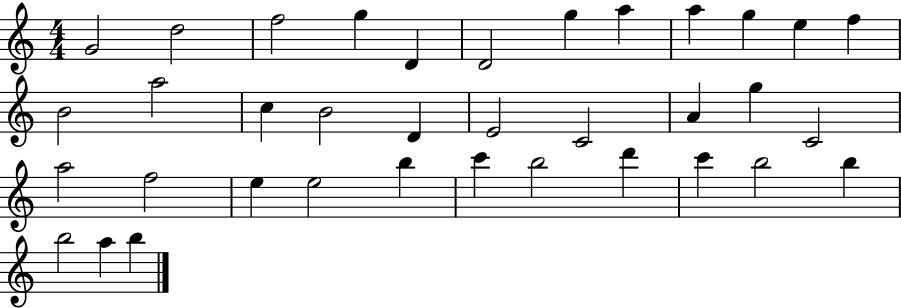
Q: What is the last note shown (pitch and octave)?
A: B5